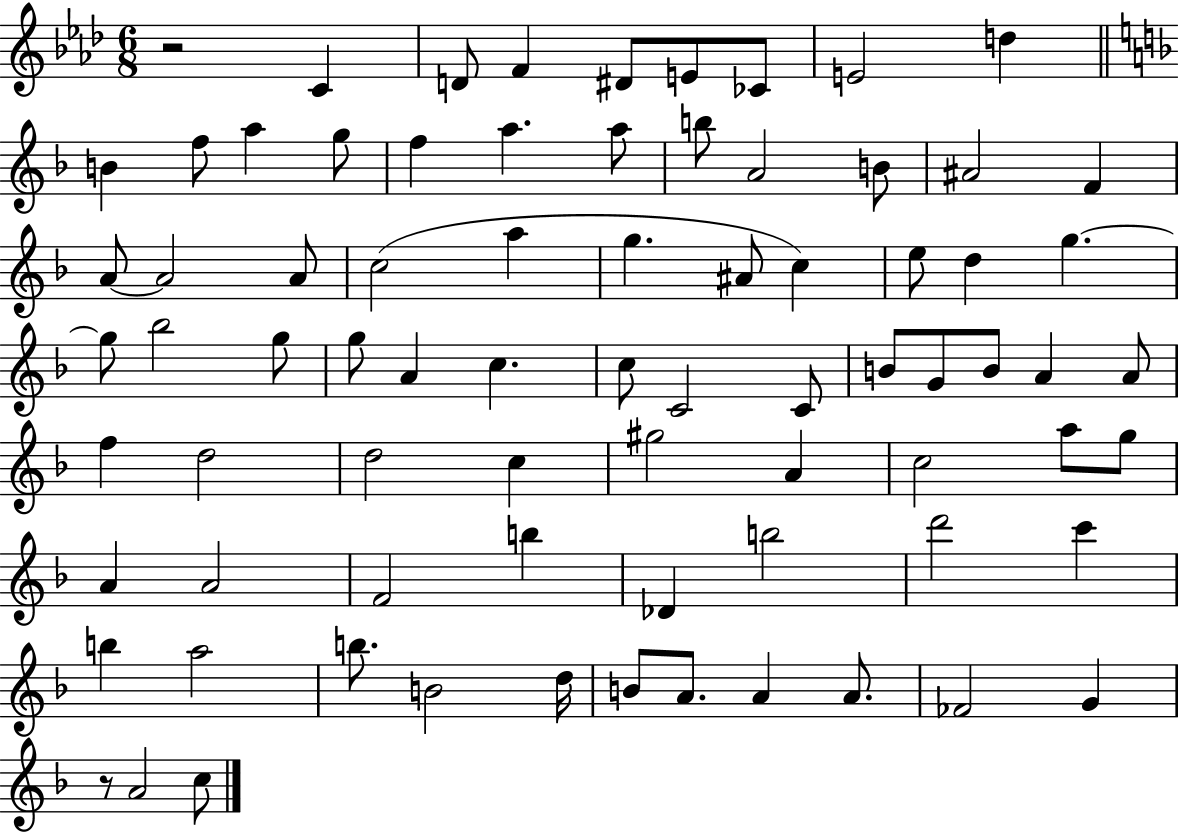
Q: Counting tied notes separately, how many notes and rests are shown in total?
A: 77